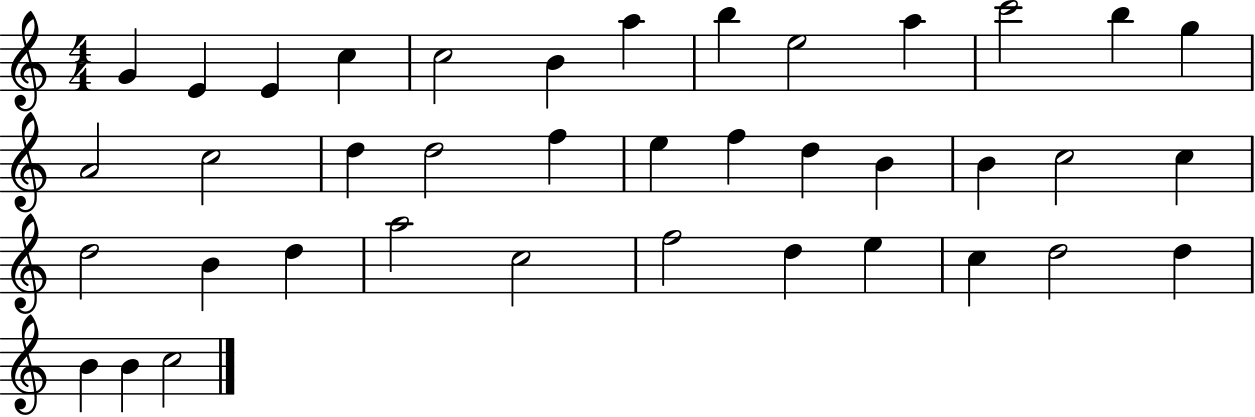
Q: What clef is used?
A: treble